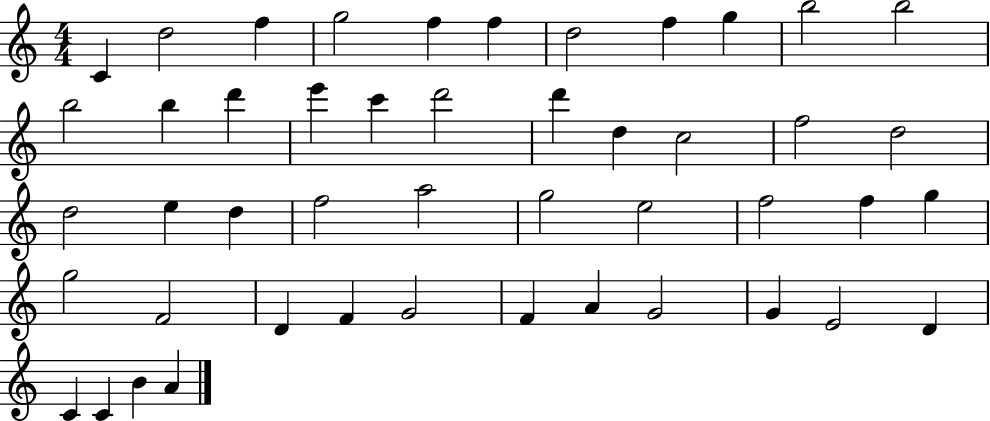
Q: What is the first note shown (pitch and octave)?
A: C4